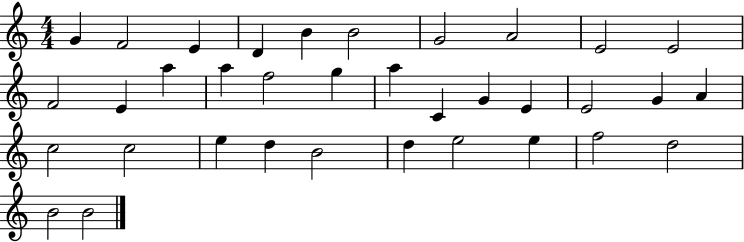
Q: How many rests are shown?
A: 0